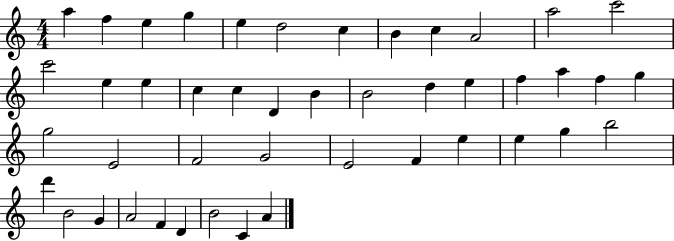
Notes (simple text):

A5/q F5/q E5/q G5/q E5/q D5/h C5/q B4/q C5/q A4/h A5/h C6/h C6/h E5/q E5/q C5/q C5/q D4/q B4/q B4/h D5/q E5/q F5/q A5/q F5/q G5/q G5/h E4/h F4/h G4/h E4/h F4/q E5/q E5/q G5/q B5/h D6/q B4/h G4/q A4/h F4/q D4/q B4/h C4/q A4/q